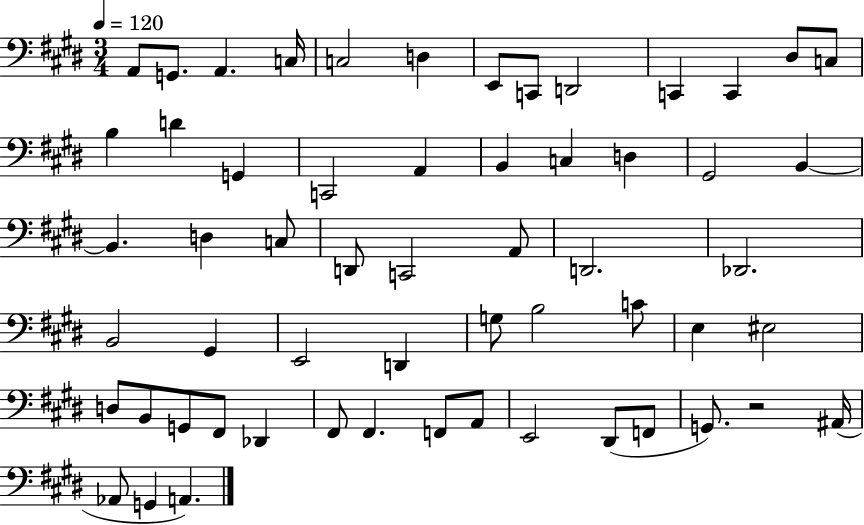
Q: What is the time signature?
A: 3/4